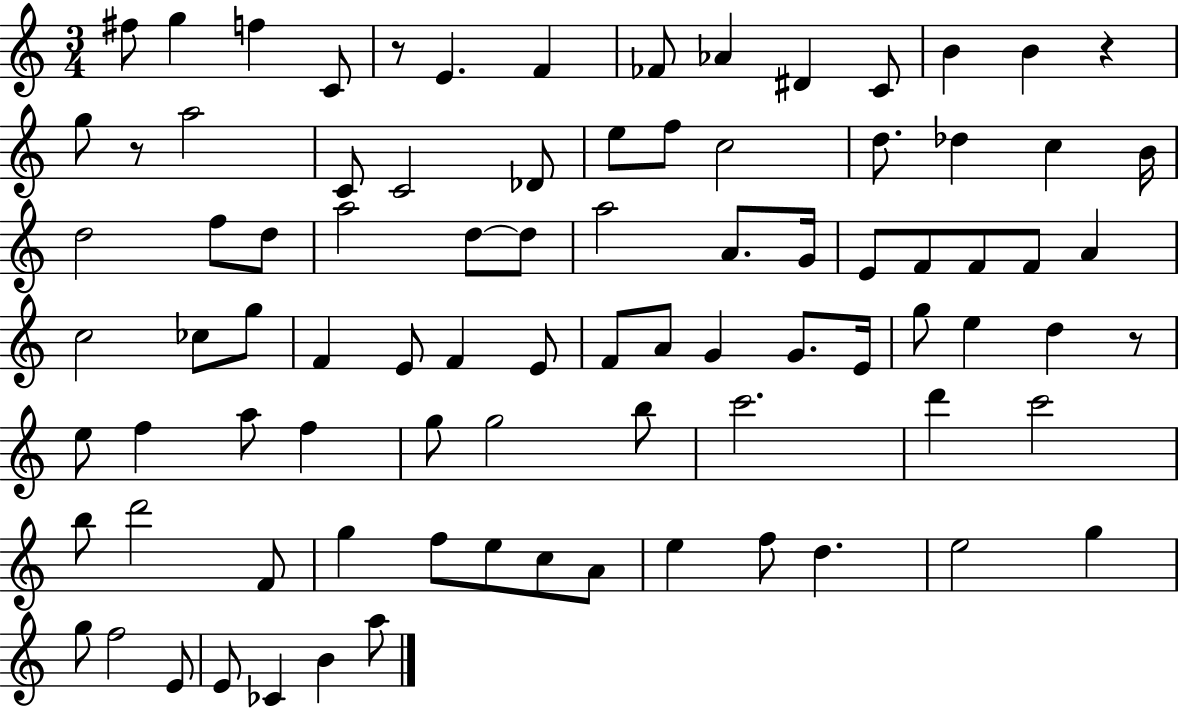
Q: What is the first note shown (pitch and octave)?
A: F#5